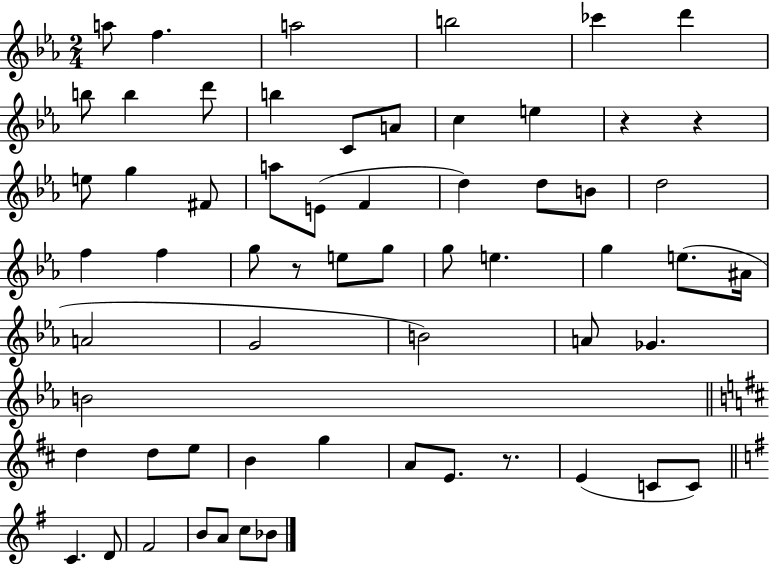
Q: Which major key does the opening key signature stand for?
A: Eb major